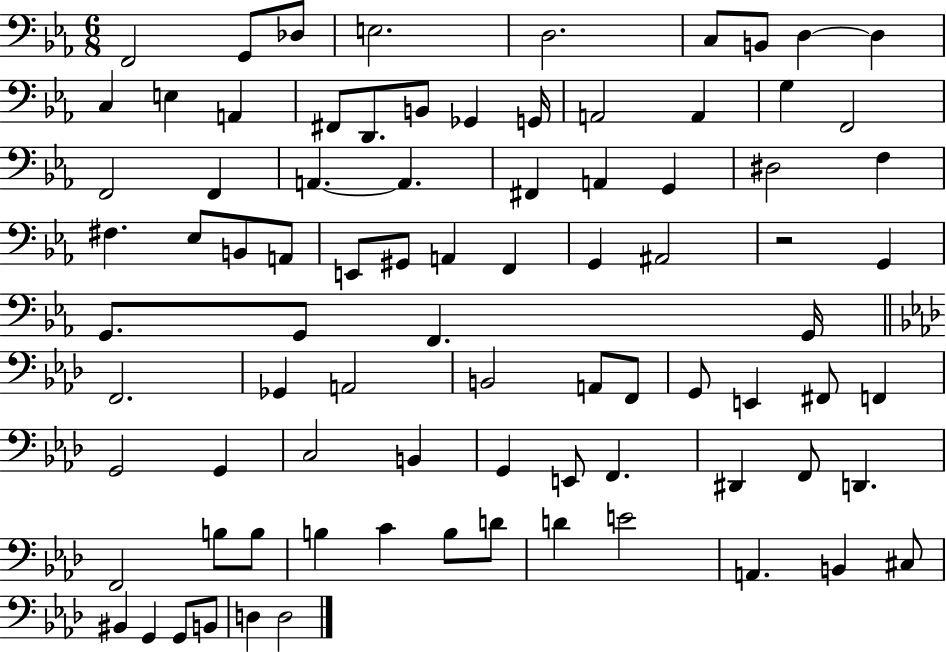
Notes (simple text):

F2/h G2/e Db3/e E3/h. D3/h. C3/e B2/e D3/q D3/q C3/q E3/q A2/q F#2/e D2/e. B2/e Gb2/q G2/s A2/h A2/q G3/q F2/h F2/h F2/q A2/q. A2/q. F#2/q A2/q G2/q D#3/h F3/q F#3/q. Eb3/e B2/e A2/e E2/e G#2/e A2/q F2/q G2/q A#2/h R/h G2/q G2/e. G2/e F2/q. G2/s F2/h. Gb2/q A2/h B2/h A2/e F2/e G2/e E2/q F#2/e F2/q G2/h G2/q C3/h B2/q G2/q E2/e F2/q. D#2/q F2/e D2/q. F2/h B3/e B3/e B3/q C4/q B3/e D4/e D4/q E4/h A2/q. B2/q C#3/e B#2/q G2/q G2/e B2/e D3/q D3/h